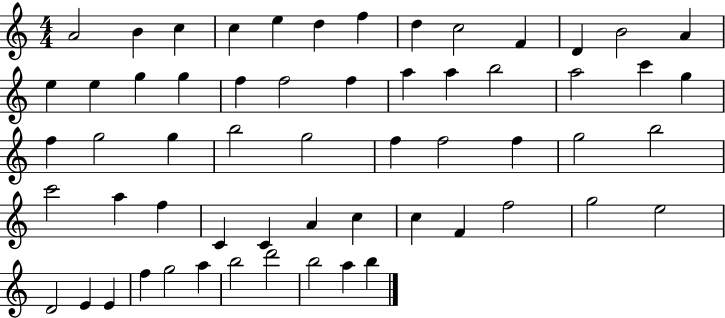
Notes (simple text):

A4/h B4/q C5/q C5/q E5/q D5/q F5/q D5/q C5/h F4/q D4/q B4/h A4/q E5/q E5/q G5/q G5/q F5/q F5/h F5/q A5/q A5/q B5/h A5/h C6/q G5/q F5/q G5/h G5/q B5/h G5/h F5/q F5/h F5/q G5/h B5/h C6/h A5/q F5/q C4/q C4/q A4/q C5/q C5/q F4/q F5/h G5/h E5/h D4/h E4/q E4/q F5/q G5/h A5/q B5/h D6/h B5/h A5/q B5/q